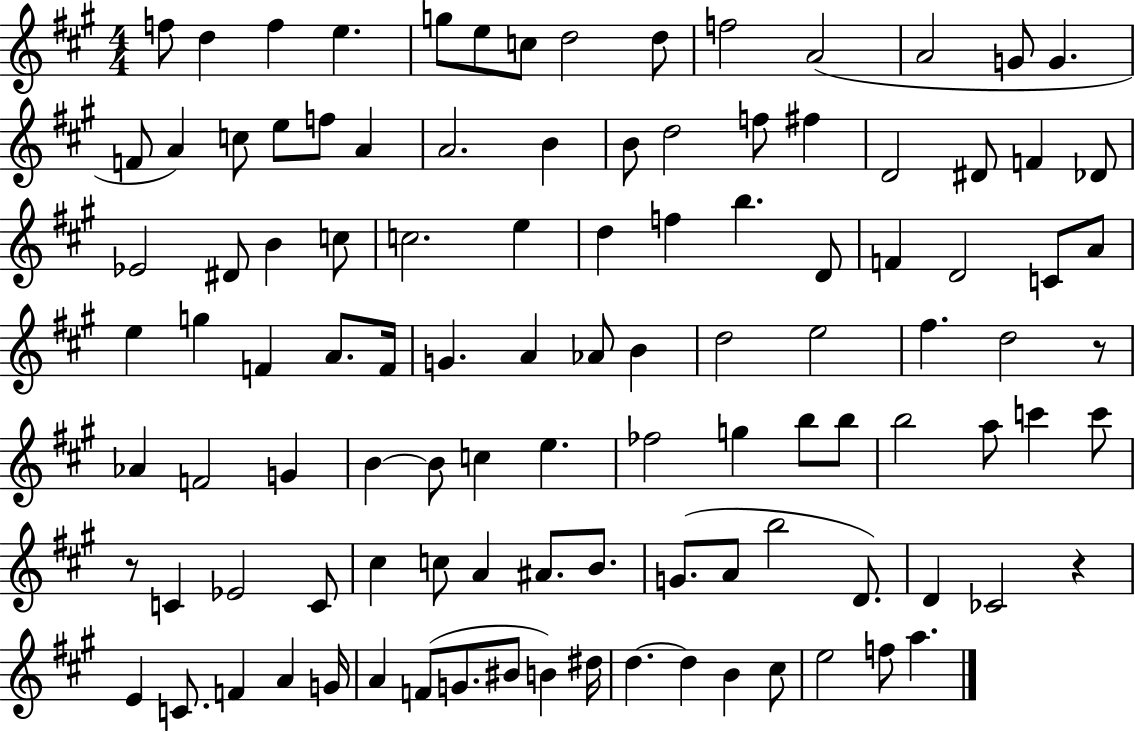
{
  \clef treble
  \numericTimeSignature
  \time 4/4
  \key a \major
  f''8 d''4 f''4 e''4. | g''8 e''8 c''8 d''2 d''8 | f''2 a'2( | a'2 g'8 g'4. | \break f'8 a'4) c''8 e''8 f''8 a'4 | a'2. b'4 | b'8 d''2 f''8 fis''4 | d'2 dis'8 f'4 des'8 | \break ees'2 dis'8 b'4 c''8 | c''2. e''4 | d''4 f''4 b''4. d'8 | f'4 d'2 c'8 a'8 | \break e''4 g''4 f'4 a'8. f'16 | g'4. a'4 aes'8 b'4 | d''2 e''2 | fis''4. d''2 r8 | \break aes'4 f'2 g'4 | b'4~ b'8 c''4 e''4. | fes''2 g''4 b''8 b''8 | b''2 a''8 c'''4 c'''8 | \break r8 c'4 ees'2 c'8 | cis''4 c''8 a'4 ais'8. b'8. | g'8.( a'8 b''2 d'8.) | d'4 ces'2 r4 | \break e'4 c'8. f'4 a'4 g'16 | a'4 f'8( g'8. bis'8 b'4) dis''16 | d''4.~ d''4 b'4 cis''8 | e''2 f''8 a''4. | \break \bar "|."
}